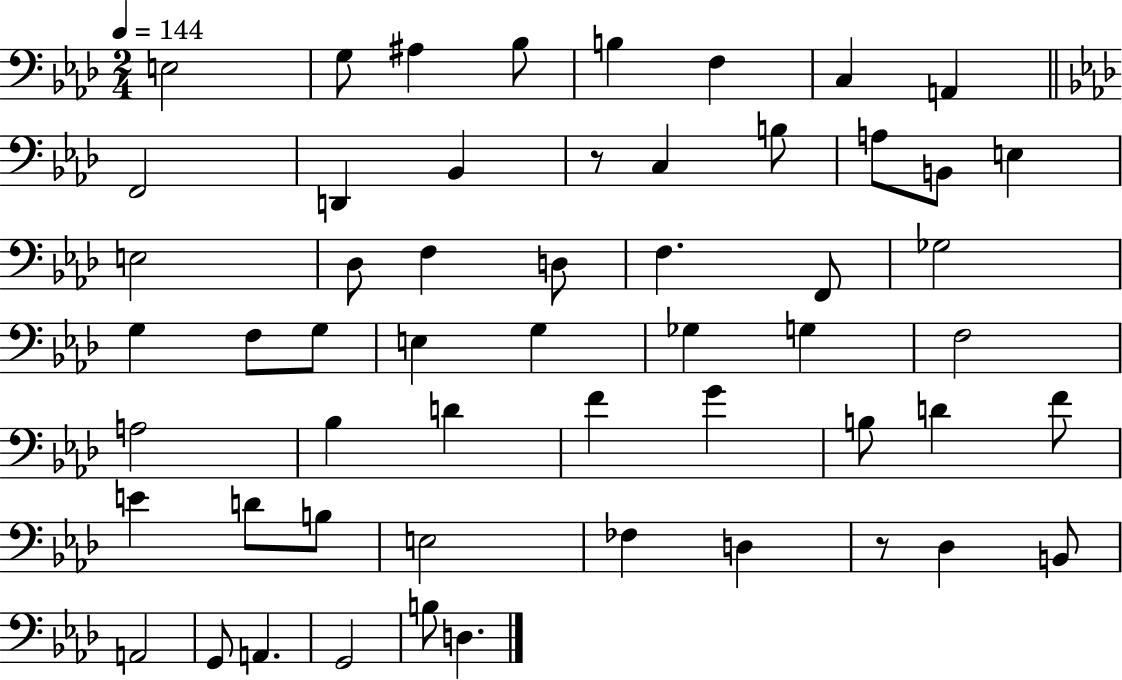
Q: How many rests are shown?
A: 2